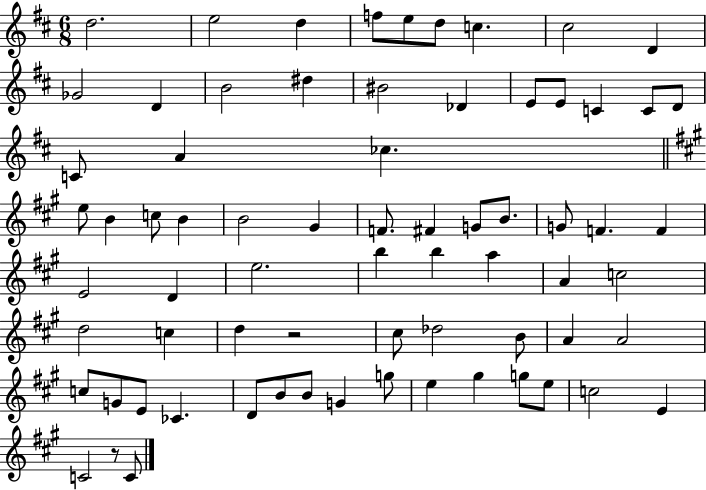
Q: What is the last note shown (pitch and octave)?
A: C4